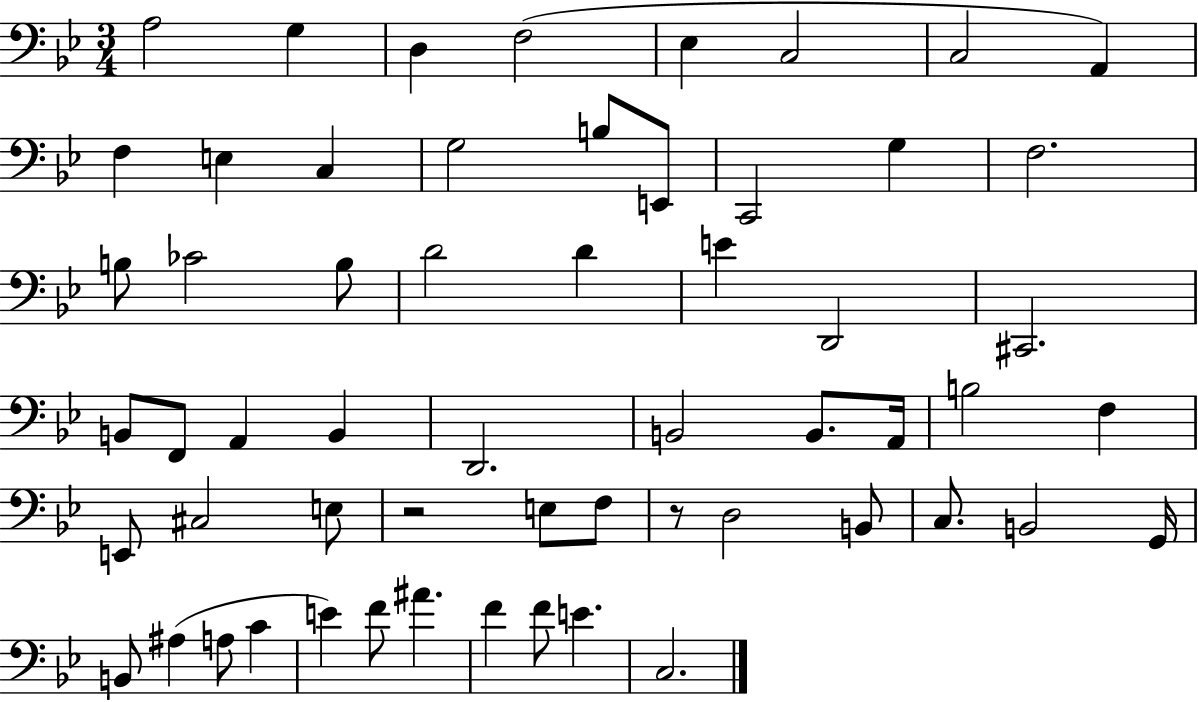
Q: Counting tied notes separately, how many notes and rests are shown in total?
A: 58